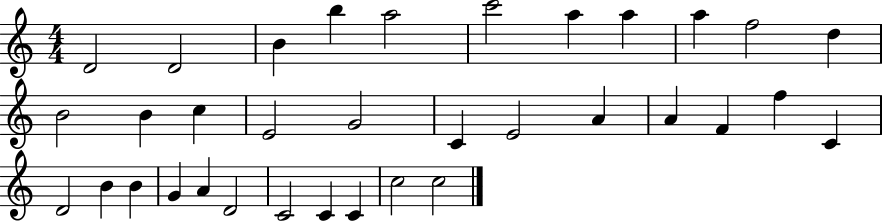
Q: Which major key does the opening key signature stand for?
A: C major